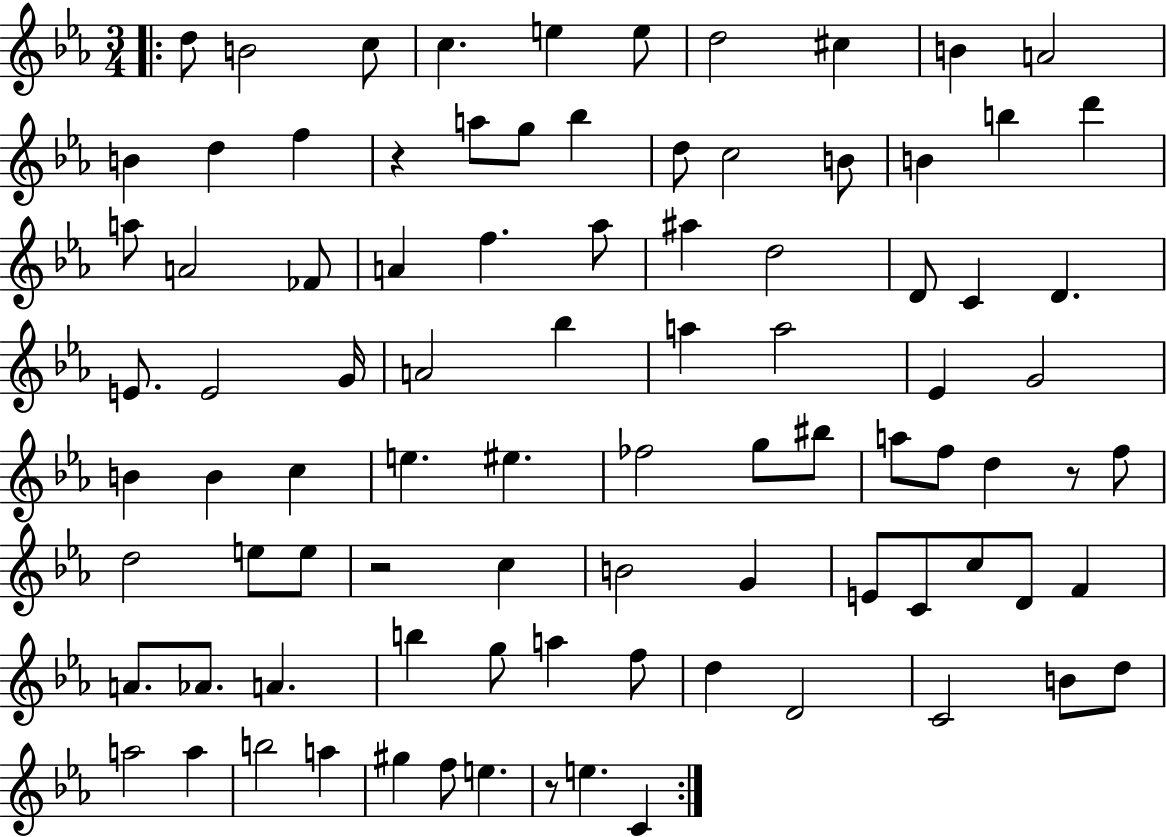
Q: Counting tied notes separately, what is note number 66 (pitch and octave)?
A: A4